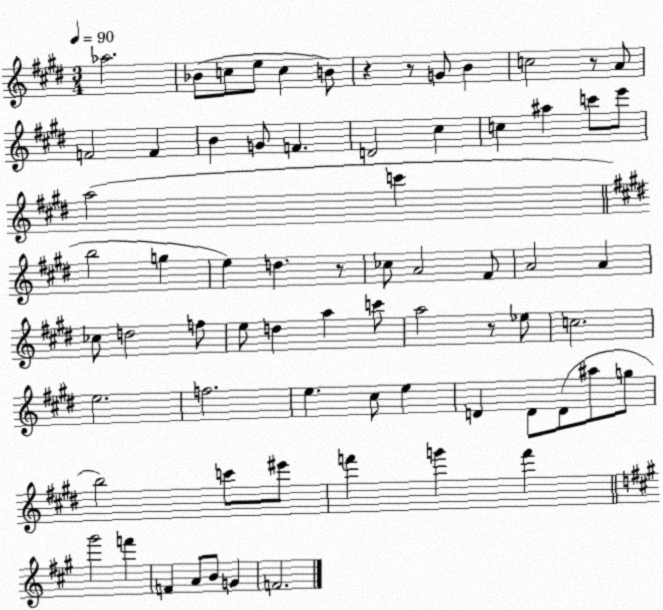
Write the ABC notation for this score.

X:1
T:
M:3/4
L:1/8
Q:1/4=90
K:E
_a6 | (_B =c e =c2 =B) | z2 z =G B2 | =c4 z A |
=F4 =F2 | B2 =G =F3 | =D4 c2 | =c2 ^a2 =c' e' |
(a4 =c'2 ||
K:E
b4 =g2 | e2) =d3 z | _c A4 F | A4 A2 |
_c =d4 =f | e =d2 a2 =c' | a4 z _e | =c6 |
e6 | =f6 | e3 c e2 | =D2 =D (=D ^a =g |
b4) =c' ^e' | =f'2 =g'2 =f'2 ||
K:A
g'4 =f'2 | =F2 A B =G2 | =F6 |]